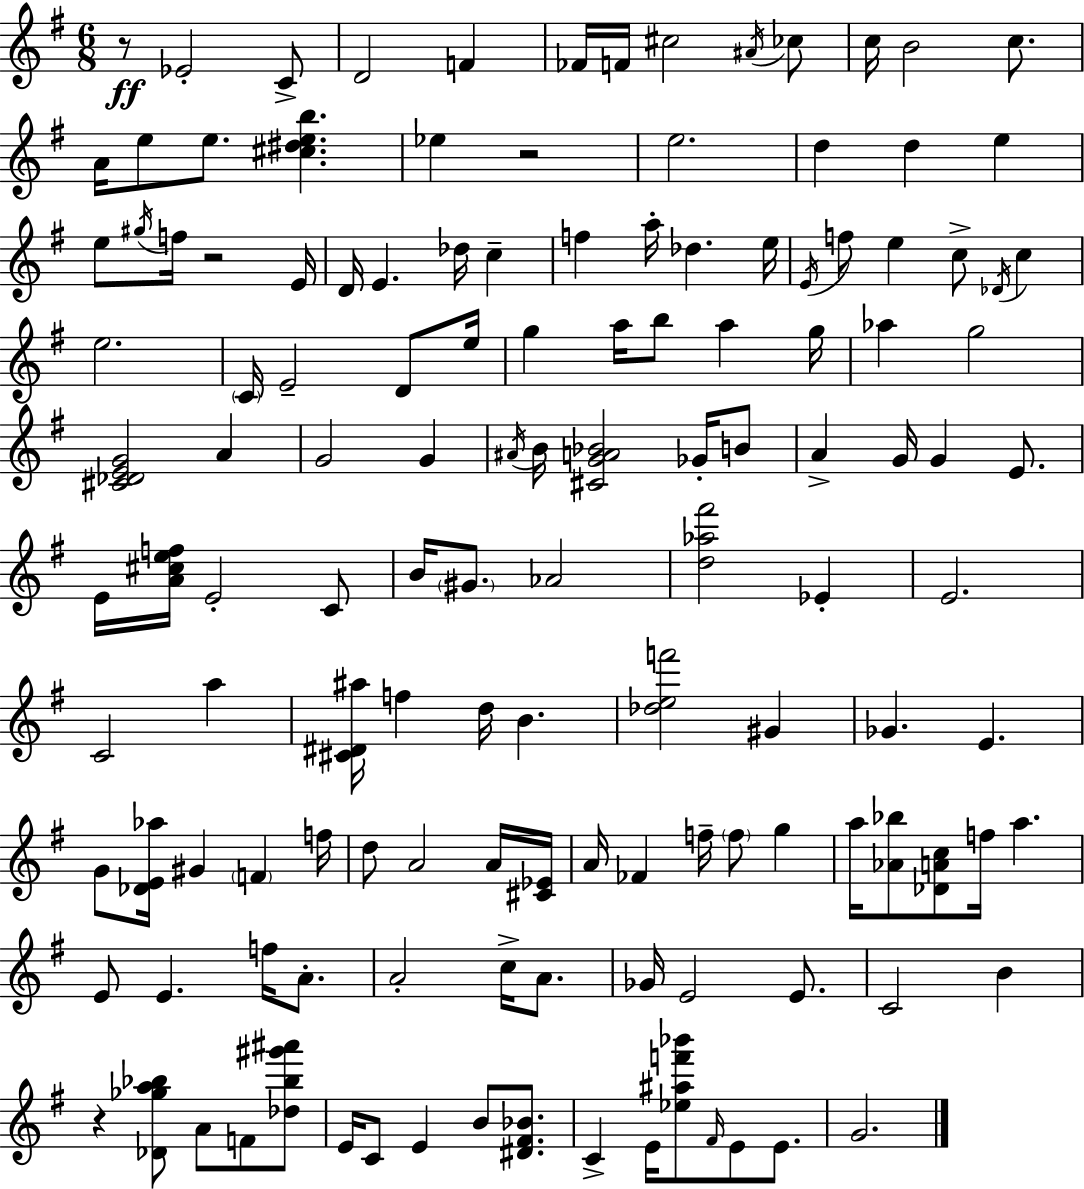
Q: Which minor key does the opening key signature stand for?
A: E minor